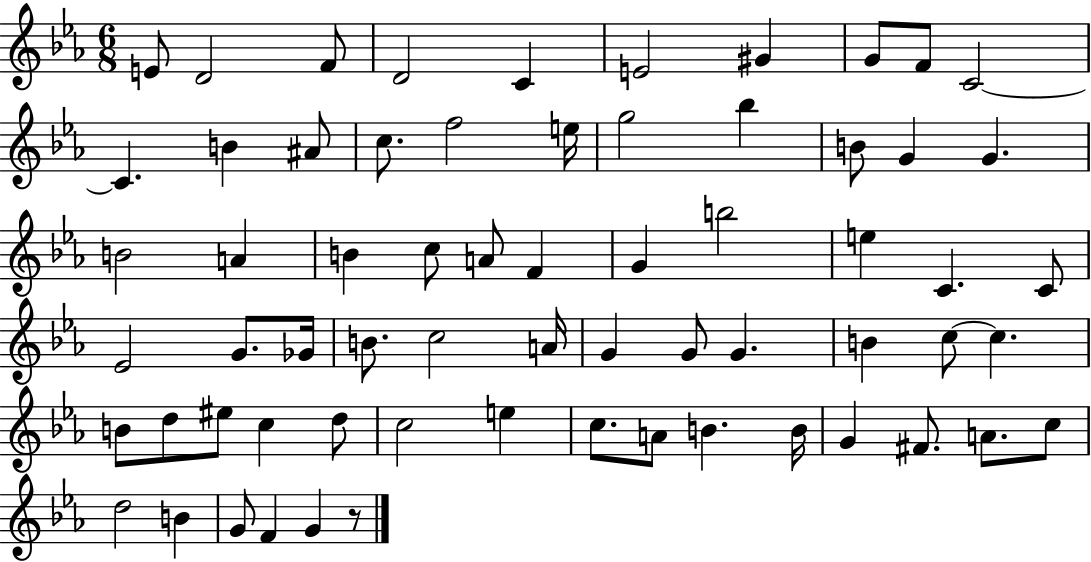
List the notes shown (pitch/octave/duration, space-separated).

E4/e D4/h F4/e D4/h C4/q E4/h G#4/q G4/e F4/e C4/h C4/q. B4/q A#4/e C5/e. F5/h E5/s G5/h Bb5/q B4/e G4/q G4/q. B4/h A4/q B4/q C5/e A4/e F4/q G4/q B5/h E5/q C4/q. C4/e Eb4/h G4/e. Gb4/s B4/e. C5/h A4/s G4/q G4/e G4/q. B4/q C5/e C5/q. B4/e D5/e E#5/e C5/q D5/e C5/h E5/q C5/e. A4/e B4/q. B4/s G4/q F#4/e. A4/e. C5/e D5/h B4/q G4/e F4/q G4/q R/e